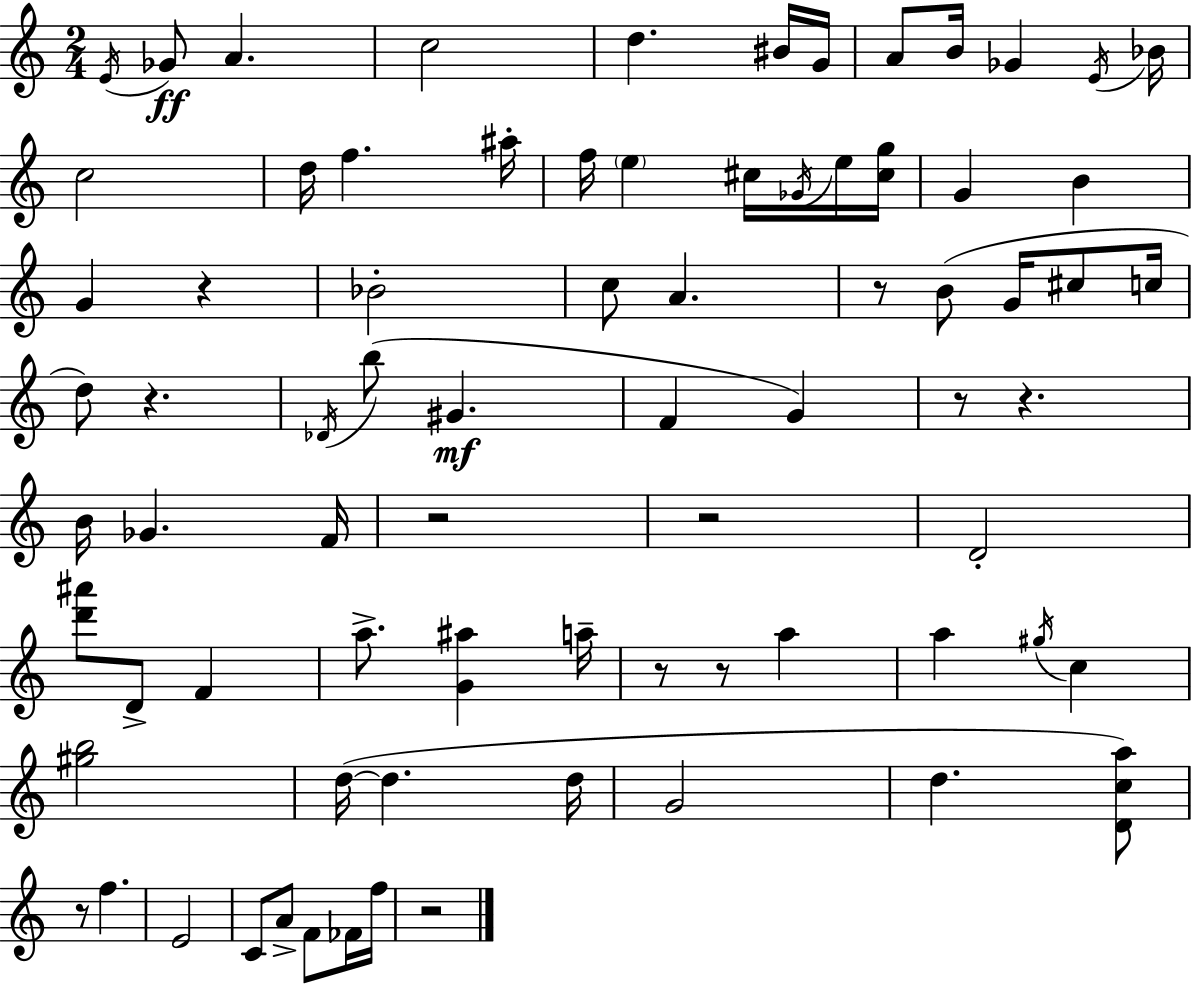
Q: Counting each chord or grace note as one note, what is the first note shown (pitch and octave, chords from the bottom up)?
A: E4